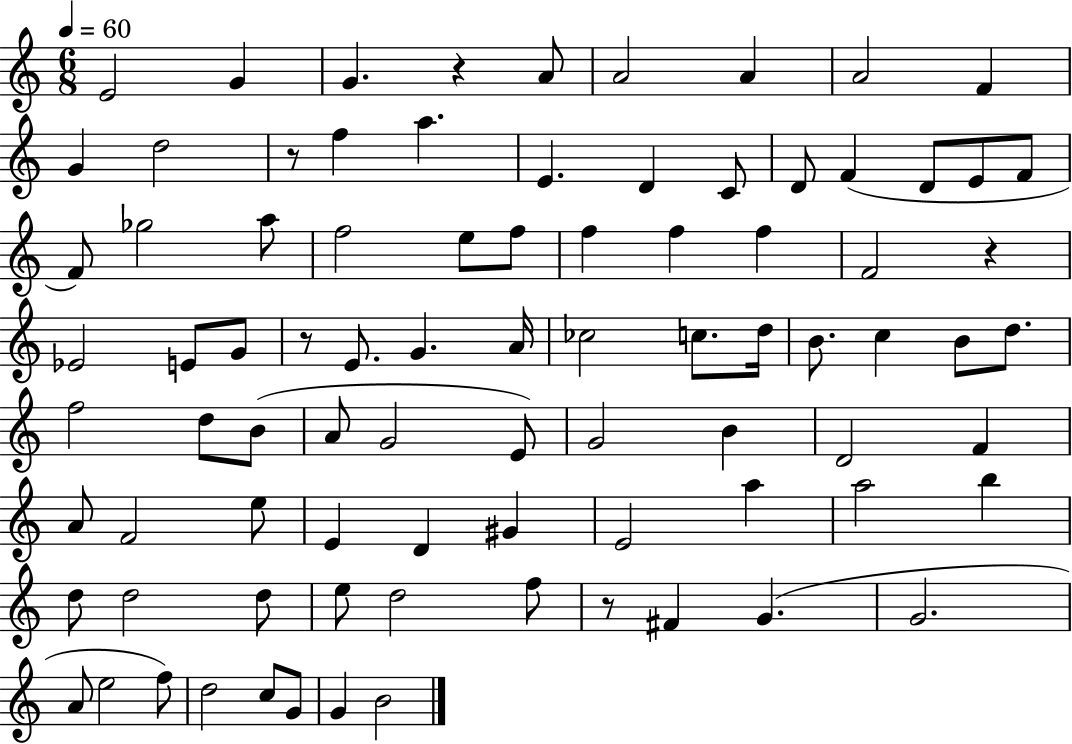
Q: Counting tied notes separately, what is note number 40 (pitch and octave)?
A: B4